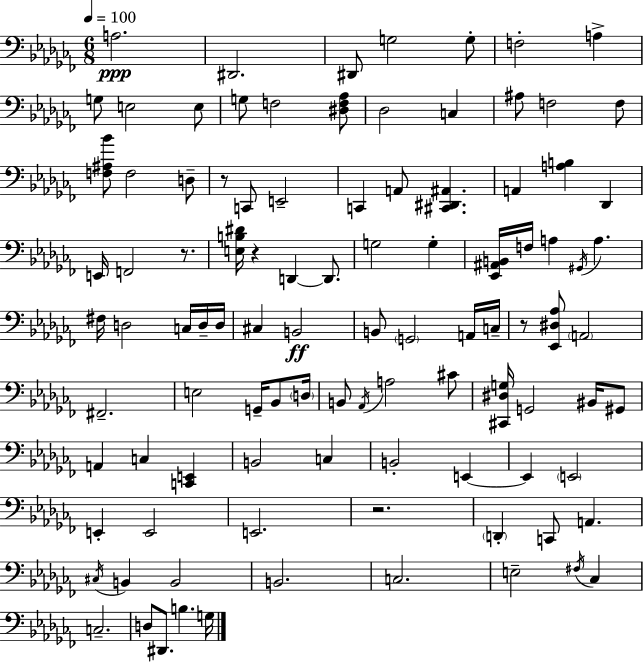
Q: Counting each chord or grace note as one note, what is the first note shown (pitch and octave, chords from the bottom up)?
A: A3